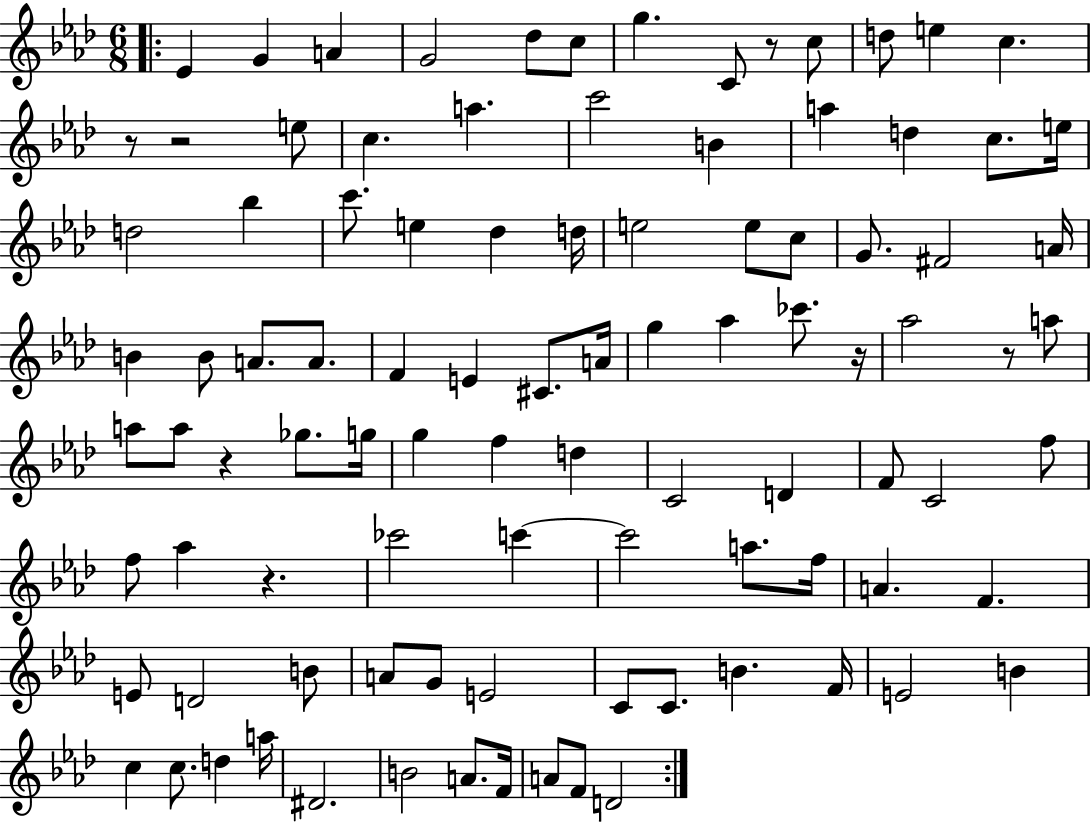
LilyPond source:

{
  \clef treble
  \numericTimeSignature
  \time 6/8
  \key aes \major
  \repeat volta 2 { \bar ".|:" ees'4 g'4 a'4 | g'2 des''8 c''8 | g''4. c'8 r8 c''8 | d''8 e''4 c''4. | \break r8 r2 e''8 | c''4. a''4. | c'''2 b'4 | a''4 d''4 c''8. e''16 | \break d''2 bes''4 | c'''8. e''4 des''4 d''16 | e''2 e''8 c''8 | g'8. fis'2 a'16 | \break b'4 b'8 a'8. a'8. | f'4 e'4 cis'8. a'16 | g''4 aes''4 ces'''8. r16 | aes''2 r8 a''8 | \break a''8 a''8 r4 ges''8. g''16 | g''4 f''4 d''4 | c'2 d'4 | f'8 c'2 f''8 | \break f''8 aes''4 r4. | ces'''2 c'''4~ | c'''2 a''8. f''16 | a'4. f'4. | \break e'8 d'2 b'8 | a'8 g'8 e'2 | c'8 c'8. b'4. f'16 | e'2 b'4 | \break c''4 c''8. d''4 a''16 | dis'2. | b'2 a'8. f'16 | a'8 f'8 d'2 | \break }
}